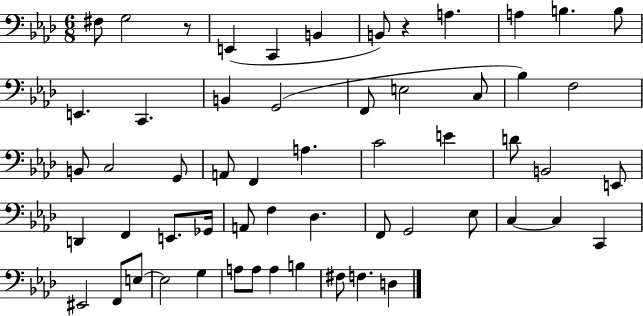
F#3/e G3/h R/e E2/q C2/q B2/q B2/e R/q A3/q. A3/q B3/q. B3/e E2/q. C2/q. B2/q G2/h F2/e E3/h C3/e Bb3/q F3/h B2/e C3/h G2/e A2/e F2/q A3/q. C4/h E4/q D4/e B2/h E2/e D2/q F2/q E2/e. Gb2/s A2/e F3/q Db3/q. F2/e G2/h Eb3/e C3/q C3/q C2/q E#2/h F2/e E3/e E3/h G3/q A3/e A3/e A3/q B3/q F#3/e F3/q. D3/q